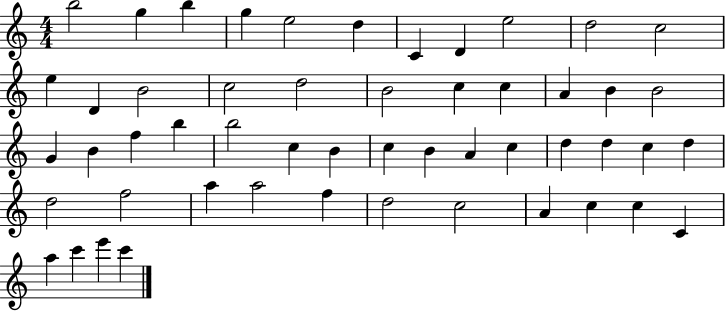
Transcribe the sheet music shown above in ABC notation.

X:1
T:
M:4/4
L:1/8
K:C
b4 g2 b2 | g2 e4 d2 | C2 D2 e4 | d4 c4 |
e2 D2 B4 | c4 d4 | B4 c2 c2 | A2 B2 B4 |
G2 B2 f2 b2 | b4 c2 B2 | c2 B2 A2 c2 | d2 d2 c2 d2 |
d4 f4 | a2 a4 f2 | d4 c4 | A2 c2 c2 C2 |
a2 c'2 e'2 c'2 |]